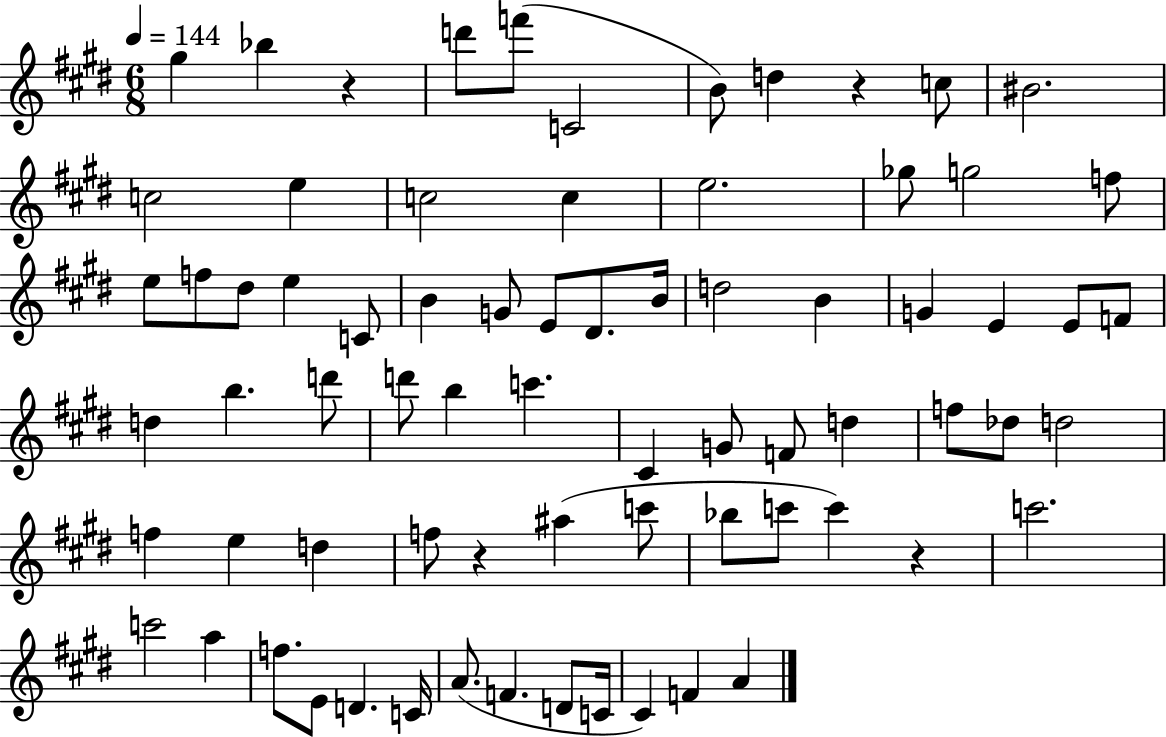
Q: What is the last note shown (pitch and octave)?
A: A4